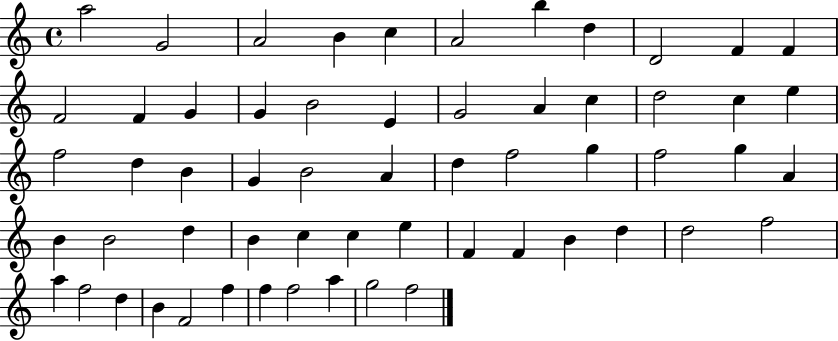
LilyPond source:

{
  \clef treble
  \time 4/4
  \defaultTimeSignature
  \key c \major
  a''2 g'2 | a'2 b'4 c''4 | a'2 b''4 d''4 | d'2 f'4 f'4 | \break f'2 f'4 g'4 | g'4 b'2 e'4 | g'2 a'4 c''4 | d''2 c''4 e''4 | \break f''2 d''4 b'4 | g'4 b'2 a'4 | d''4 f''2 g''4 | f''2 g''4 a'4 | \break b'4 b'2 d''4 | b'4 c''4 c''4 e''4 | f'4 f'4 b'4 d''4 | d''2 f''2 | \break a''4 f''2 d''4 | b'4 f'2 f''4 | f''4 f''2 a''4 | g''2 f''2 | \break \bar "|."
}